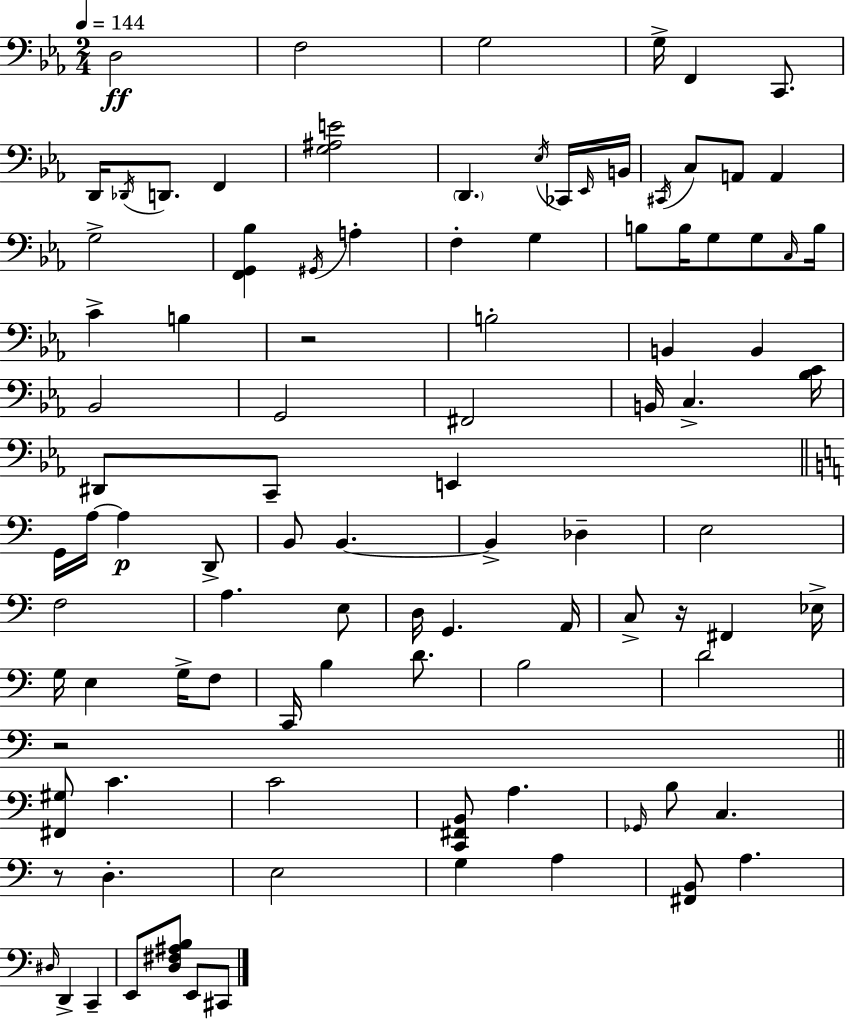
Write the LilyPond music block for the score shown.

{
  \clef bass
  \numericTimeSignature
  \time 2/4
  \key ees \major
  \tempo 4 = 144
  d2\ff | f2 | g2 | g16-> f,4 c,8. | \break d,16 \acciaccatura { des,16 } d,8. f,4 | <g ais e'>2 | \parenthesize d,4. \acciaccatura { ees16 } ces,16 \grace { ees,16 } b,16 | \acciaccatura { cis,16 } c8 a,8 a,4 | \break g2-> | <f, g, bes>4 \acciaccatura { gis,16 } a4-. | f4-. g4 | b8 b16 g8 g8 \grace { c16 } b16 | \break c'4-> b4 | r2 | b2-. | b,4 b,4 | \break bes,2 | g,2 | fis,2 | b,16 c4.-> <bes c'>16 | \break dis,8 c,8-- e,4 | \bar "||" \break \key c \major g,16 a16~ a4\p d,8-> | b,8 b,4.~ | b,4-> des4-- | e2 | \break f2 | a4. e8 | d16 g,4. a,16 | c8-> r16 fis,4 ees16-> | \break g16 e4 g16-> f8 | c,16 b4 d'8. | b2 | d'2 | \break r2 | \bar "||" \break \key a \minor <fis, gis>8 c'4. | c'2 | <c, fis, b,>8 a4. | \grace { ges,16 } b8 c4. | \break r8 d4.-. | e2 | g4 a4 | <fis, b,>8 a4. | \break \grace { dis16 } d,4-> c,4-- | e,8 <d fis ais b>8 e,8 cis,8 | \bar "|."
}